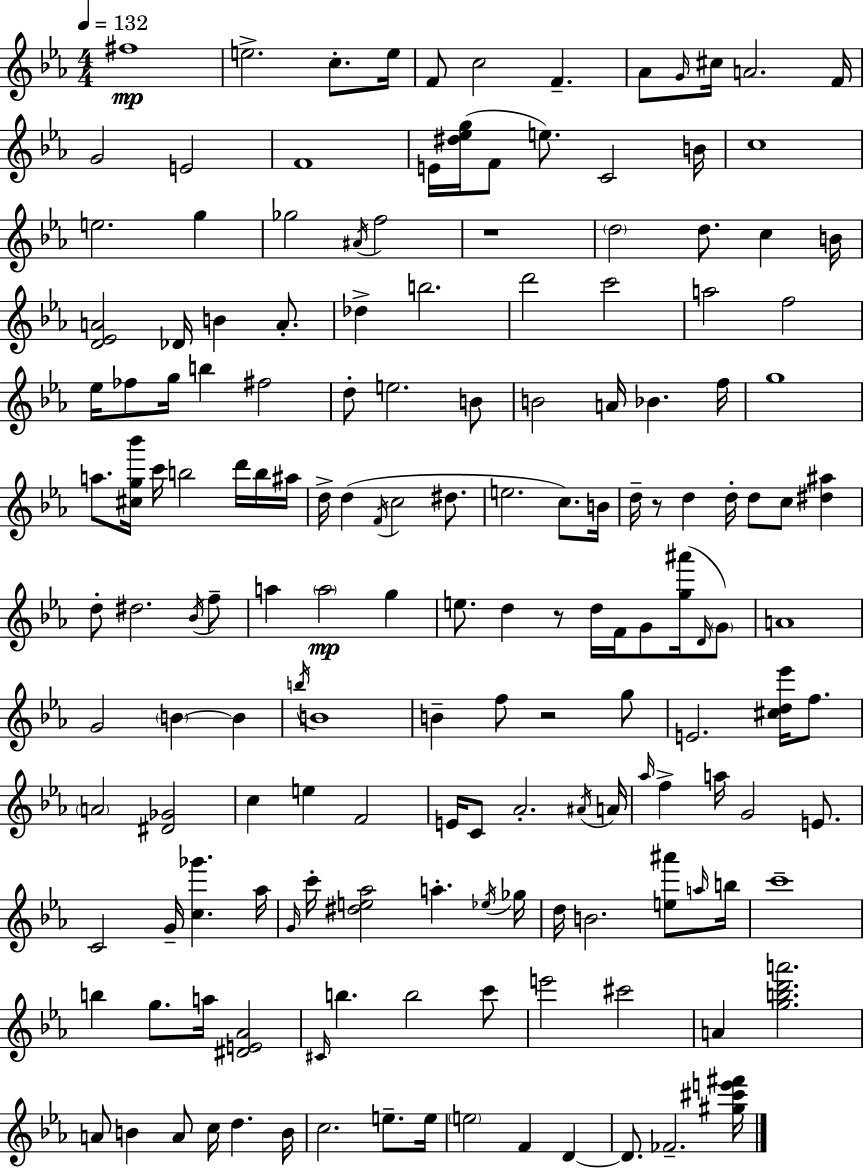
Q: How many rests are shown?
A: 4